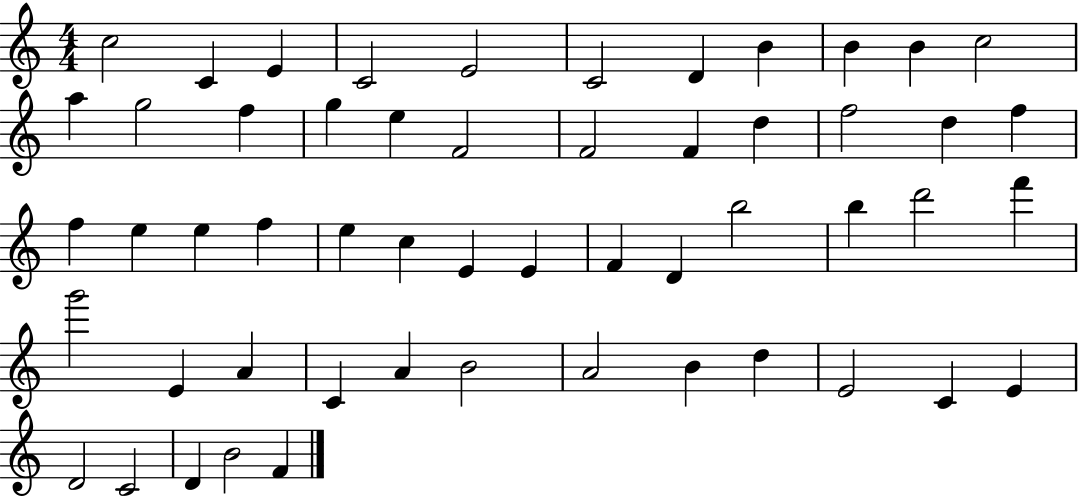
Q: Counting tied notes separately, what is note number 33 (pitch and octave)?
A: D4